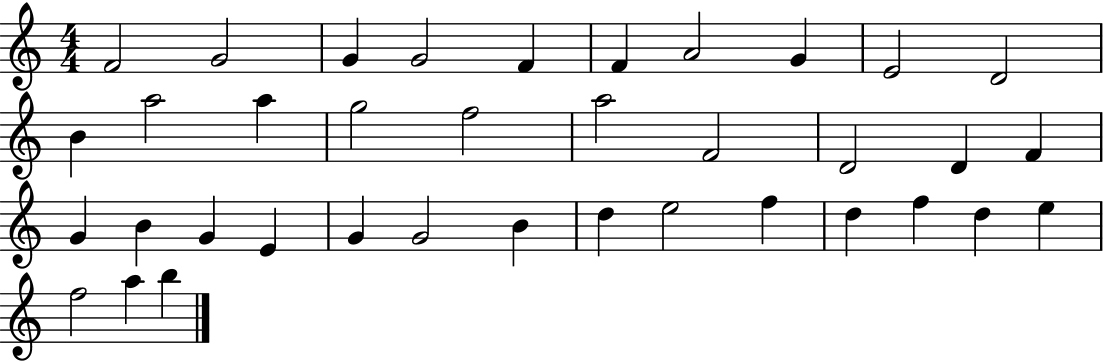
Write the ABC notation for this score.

X:1
T:
M:4/4
L:1/8
K:C
F4 G4 | G2 G4 F2 | F2 A4 G2 | E4 D4 |
B2 a4 a2 | g4 f4 | a4 F4 | D4 D2 F2 |
G2 B2 G2 E2 | G2 G4 B2 | d2 e4 f2 | d2 f2 d2 e2 |
f4 a2 b2 |]